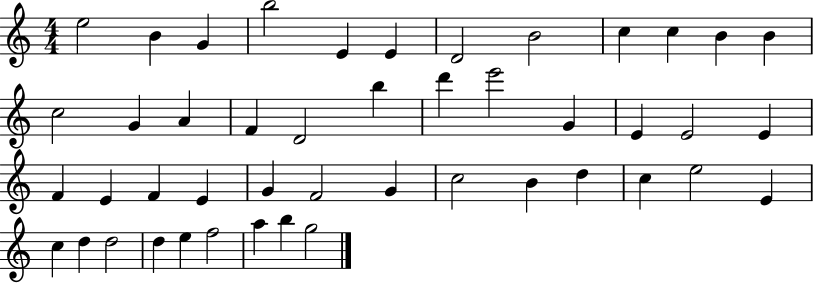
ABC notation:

X:1
T:
M:4/4
L:1/8
K:C
e4 B2 G2 | b4 E2 E2 | D4 B4 | c2 c2 B2 B2 |
c4 G2 A2 | F2 D4 b2 | d'2 e'4 G2 | E2 E4 E2 |
F2 E2 F2 E2 | G2 F4 G2 | c4 B2 d2 | c2 e4 E2 |
c2 d2 d4 | d2 e2 f4 | a2 b2 g4 |]